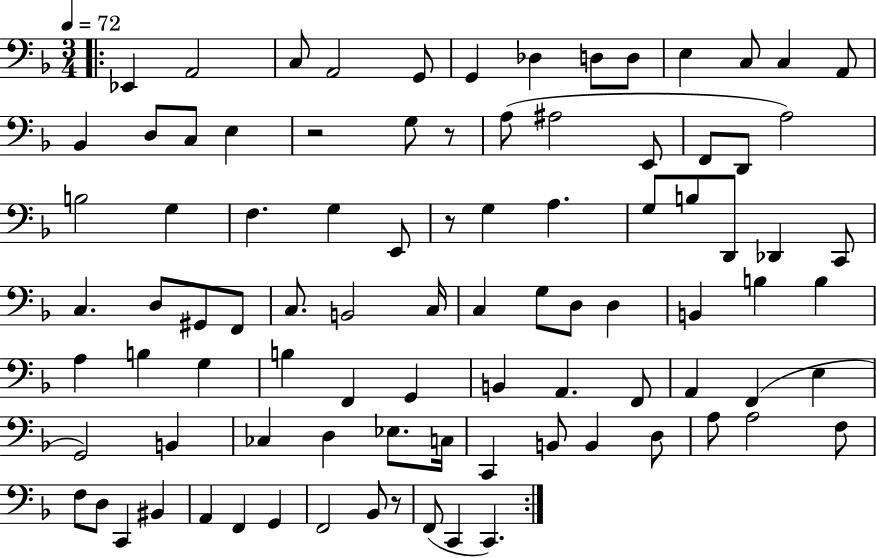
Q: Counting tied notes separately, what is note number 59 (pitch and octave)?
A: F2